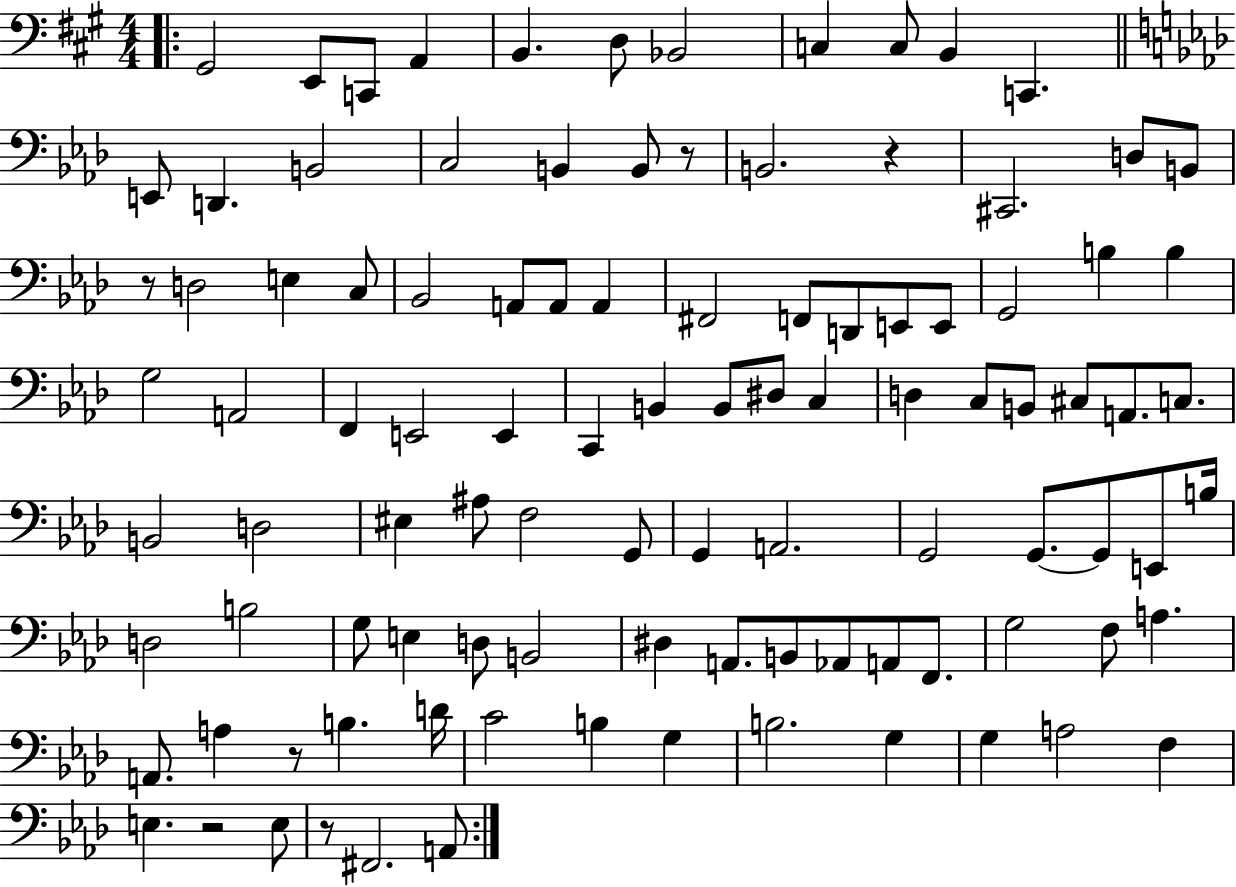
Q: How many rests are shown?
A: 6